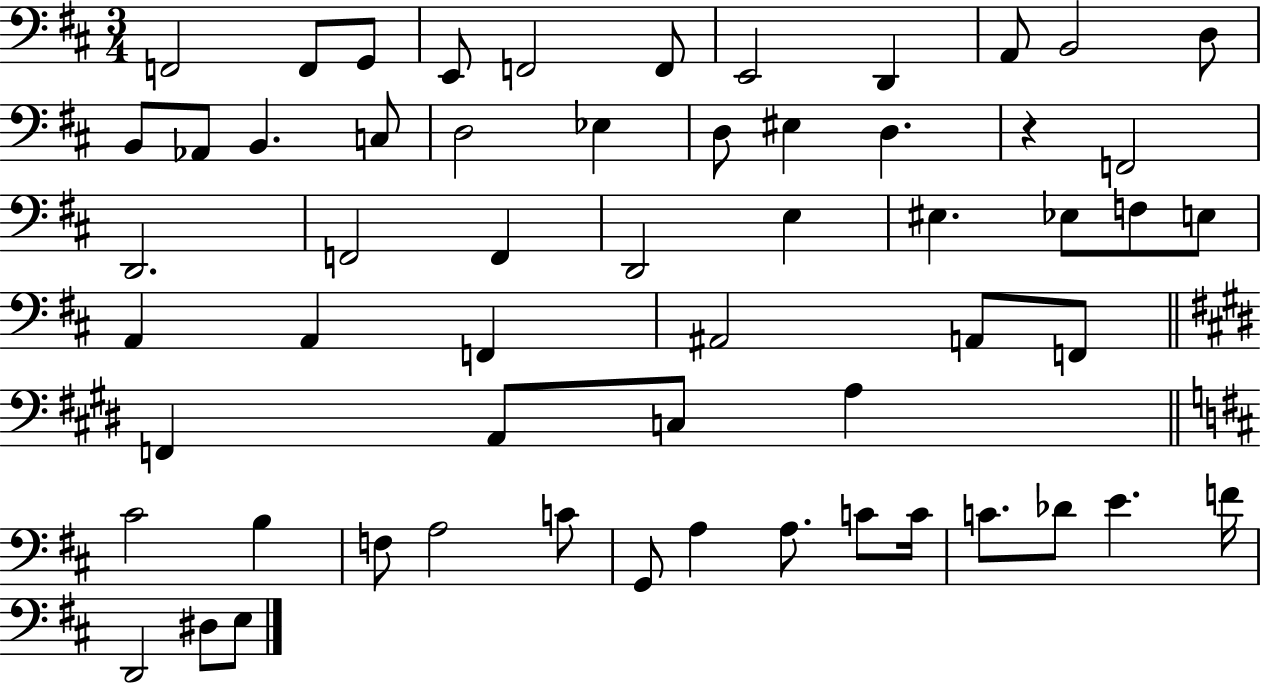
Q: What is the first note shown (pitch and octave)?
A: F2